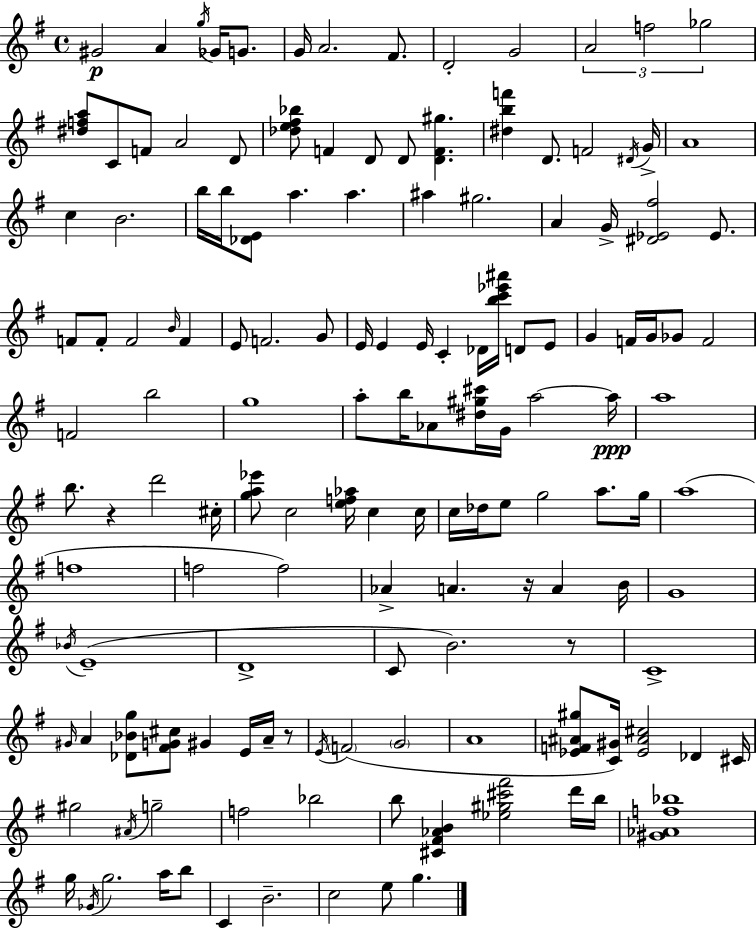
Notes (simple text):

G#4/h A4/q {G5/s} Gb4/s G4/e. G4/s A4/h. F#4/e. D4/h G4/h 3(A4/h F5/h Gb5/h) [D#5,F5,A5]/e C4/e F4/e A4/h D4/e [Db5,E5,F#5,Bb5]/e F4/q D4/e D4/e [D4,F4,G#5]/q. [D#5,B5,F6]/q D4/e. F4/h {D#4/s} G4/s A4/w C5/q B4/h. B5/s B5/s [Db4,E4]/e A5/q. A5/q. A#5/q G#5/h. A4/q G4/s [D#4,Eb4,F#5]/h Eb4/e. F4/e F4/e F4/h {B4/s} F4/q E4/e F4/h. G4/e E4/s E4/q E4/s C4/q Db4/s [B5,C6,Eb6,A#6]/s D4/e E4/e G4/q F4/s G4/s Gb4/e F4/h F4/h B5/h G5/w A5/e B5/s Ab4/e [D#5,G#5,C#6]/s G4/s A5/h A5/s A5/w B5/e. R/q D6/h C#5/s [G5,A5,Eb6]/e C5/h [E5,F5,Ab5]/s C5/q C5/s C5/s Db5/s E5/e G5/h A5/e. G5/s A5/w F5/w F5/h F5/h Ab4/q A4/q. R/s A4/q B4/s G4/w {Bb4/s} E4/w D4/w C4/e B4/h. R/e C4/w {G#4/s} A4/q [Db4,Bb4,G5]/e [F#4,G4,C#5]/e G#4/q E4/s A4/s R/e {E4/s} F4/h G4/h A4/w [Eb4,F4,A#4,G#5]/e [C4,G#4]/s [Eb4,A#4,C#5]/h Db4/q C#4/s G#5/h {A#4/s} G5/h F5/h Bb5/h B5/e [C#4,F#4,Ab4,B4]/q [Eb5,G#5,C#6,F#6]/h D6/s B5/s [G#4,Ab4,F5,Bb5]/w G5/s {Gb4/s} G5/h. A5/s B5/e C4/q B4/h. C5/h E5/e G5/q.